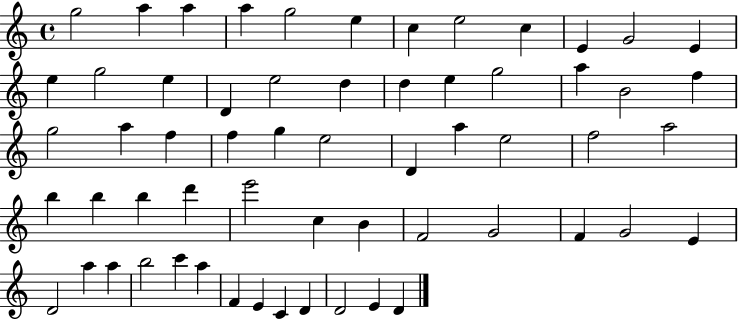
{
  \clef treble
  \time 4/4
  \defaultTimeSignature
  \key c \major
  g''2 a''4 a''4 | a''4 g''2 e''4 | c''4 e''2 c''4 | e'4 g'2 e'4 | \break e''4 g''2 e''4 | d'4 e''2 d''4 | d''4 e''4 g''2 | a''4 b'2 f''4 | \break g''2 a''4 f''4 | f''4 g''4 e''2 | d'4 a''4 e''2 | f''2 a''2 | \break b''4 b''4 b''4 d'''4 | e'''2 c''4 b'4 | f'2 g'2 | f'4 g'2 e'4 | \break d'2 a''4 a''4 | b''2 c'''4 a''4 | f'4 e'4 c'4 d'4 | d'2 e'4 d'4 | \break \bar "|."
}